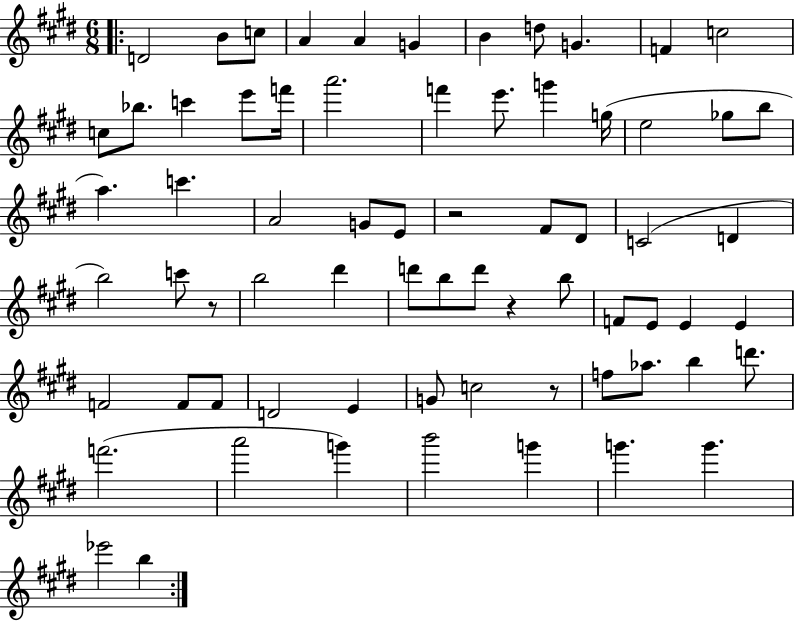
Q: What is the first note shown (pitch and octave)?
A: D4